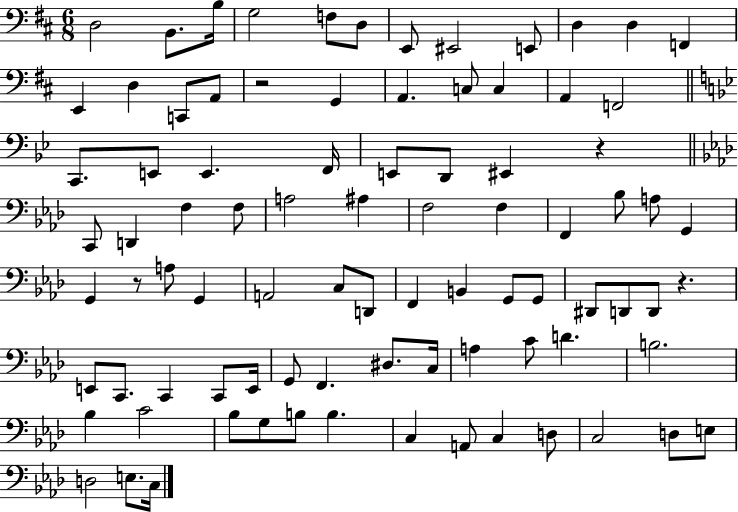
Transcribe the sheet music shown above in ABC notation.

X:1
T:
M:6/8
L:1/8
K:D clef=bass
D,4 B,,3/2 B,/2 | G,4 =F, D, | E,, ^E,,4 =E,, | D,2 D,2 =F,,2 |
E,,2 D,2 =C,, A,, | z4 G,,2 | A,,3 =C, =C,2 | A,,2 =F,,4 ||
K:Gm clef=bass
C,,3/2 =E,, =E,,3 F,,/2 | =E,, D,, ^E,,2 z2 ||
K:Ab clef=bass
C,, =D,,2 F,2 F, | =A,4 ^A,2 | F,4 F,2 | F,,2 B, =A, G,,2 |
G,,2 z =A, G,,2 | =A,,4 C, =D,, | F,,2 =B,,2 G,, G,, | ^D,, =D,, =D,, z3 |
=E,, C,,3/2 C,,2 C,, =E,,/2 | G,, F,,3 ^D,3/2 C,/2 | =A,2 C =D3 | =B,6 |
B,2 C4 | B, G, =B, =B,3 | C,2 =A,, C,2 =D, | C,4 =D, =E, |
=D,4 =E,3/2 C,/2 |]